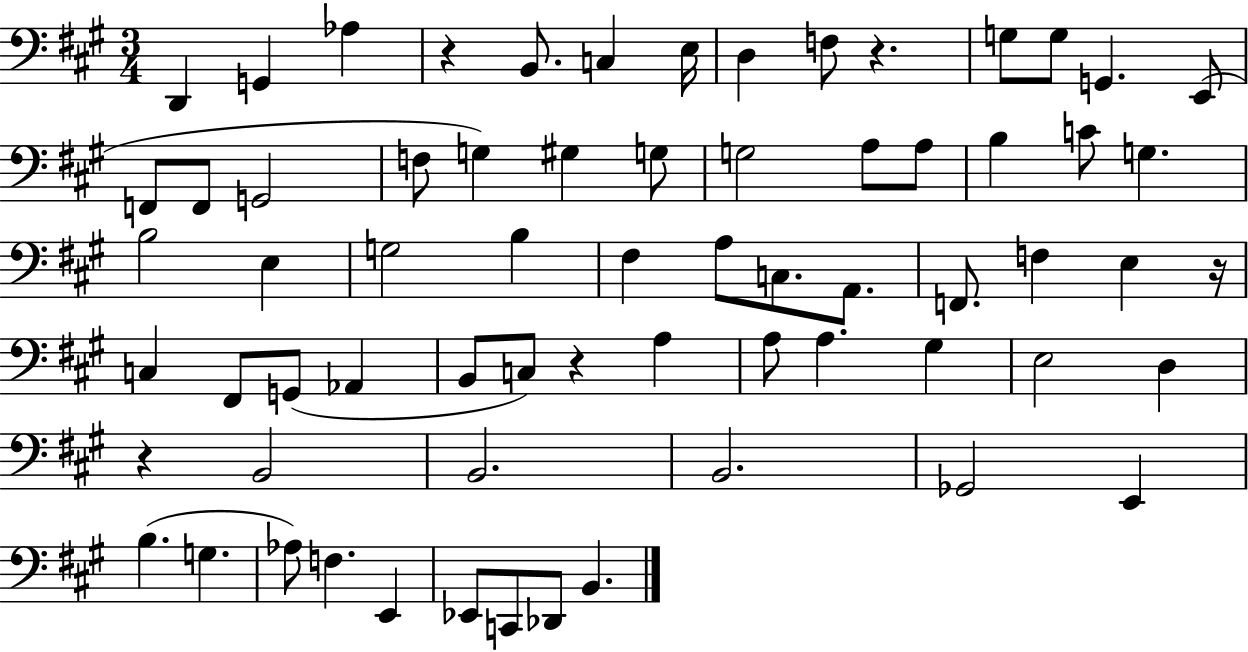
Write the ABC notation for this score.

X:1
T:
M:3/4
L:1/8
K:A clef=bass
D,,2 =G,,2 _A,2 | z2 B,,3/2 =C,2 E,/2 | D,2 =F, z3 | =G, =G, =G,,3 (E,, |
=F,, =F,, =G,,4 | =F, =G,2) ^G,2 =G, | =G,4 A, A, | B,2 =C =G,3 |
B,4 E,2 | =G,4 B,2 | F,2 A, =C,3/2 A,,3/2 | =F,,3/2 =F,2 E,2 z/2 |
=C,2 F,, (=G,, _A,,2 | B,, =C,) z2 A,2 | A, A,3 G,2 | E,4 D,2 |
z2 B,,4 | B,,6 | B,,6 | _G,,4 E,,2 |
(B,3 =G,3 | _A,) =F,3 E,,2 | _E,, =C,, _D,, B,,3 |]